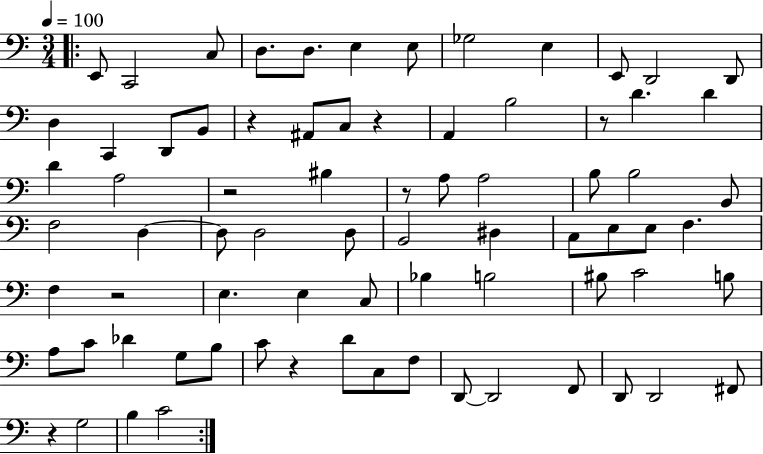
X:1
T:
M:3/4
L:1/8
Q:1/4=100
K:C clef=bass
|: E,, C,,4 C, | D,3/2 D,3/2 E,2 E, | _G,4 E,2 | E,, D,,4 D,, |
D,2 C,,2 D,, B,, | z2 ^A,, C, z2 | A,,2 B,4 | z D3 D2 |
D2 A,4 | z4 ^B,2 | z A, A,4 | B, B,4 B,, |
F,4 D,2- | D, D,4 D, | B,,4 ^D,2 | C, E, E, F,3 |
F,2 z4 | E,3 E,2 C, | _B,2 =B,4 | ^B, C4 =B, |
A, C _D2 G, B, | C z2 D C, F, | D,,- D,,4 F,, | D,, D,,4 ^F,, |
z2 G,4 | B,2 C4 :|